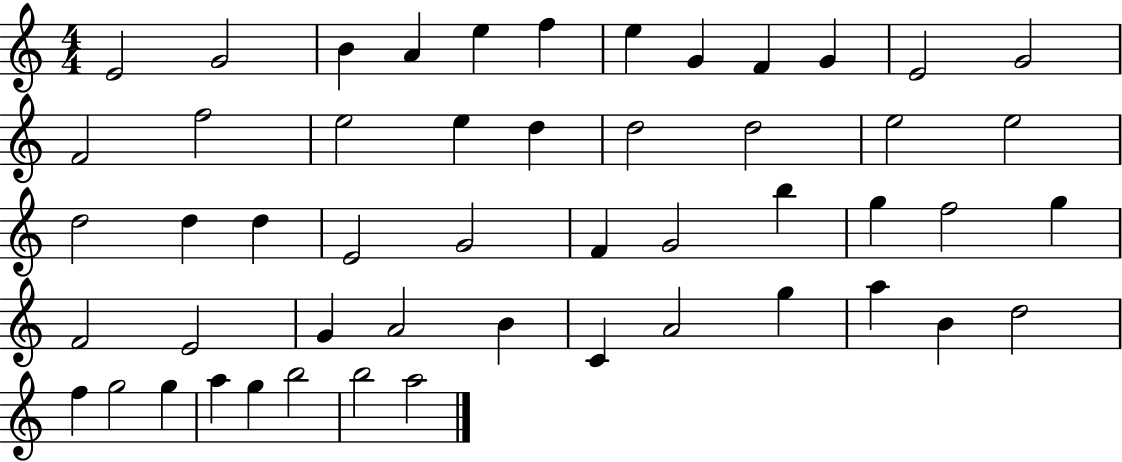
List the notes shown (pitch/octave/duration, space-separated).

E4/h G4/h B4/q A4/q E5/q F5/q E5/q G4/q F4/q G4/q E4/h G4/h F4/h F5/h E5/h E5/q D5/q D5/h D5/h E5/h E5/h D5/h D5/q D5/q E4/h G4/h F4/q G4/h B5/q G5/q F5/h G5/q F4/h E4/h G4/q A4/h B4/q C4/q A4/h G5/q A5/q B4/q D5/h F5/q G5/h G5/q A5/q G5/q B5/h B5/h A5/h